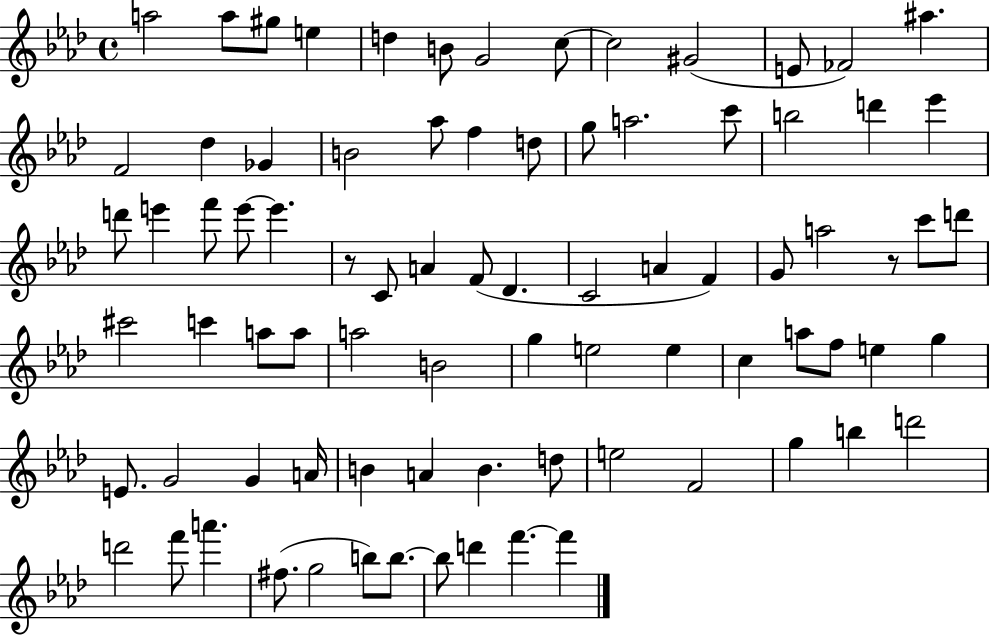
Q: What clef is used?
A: treble